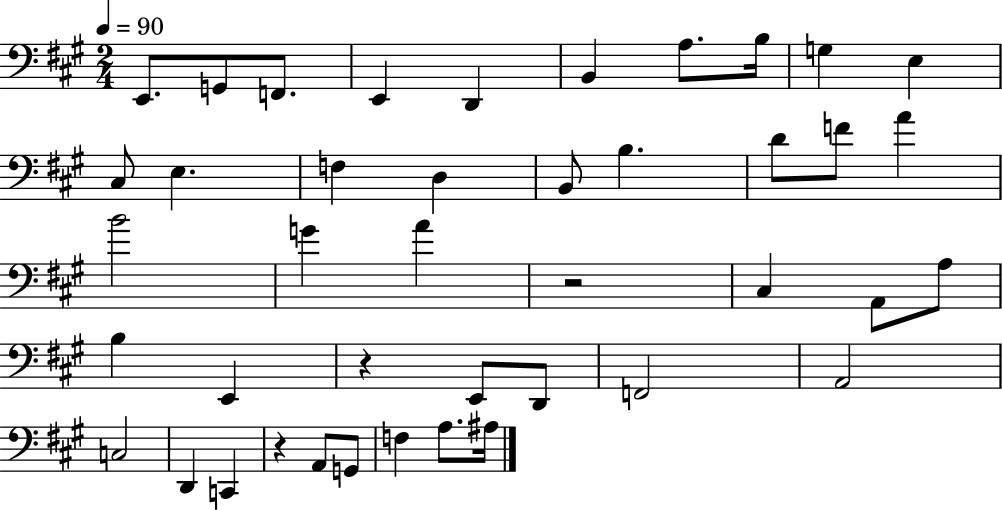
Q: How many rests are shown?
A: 3